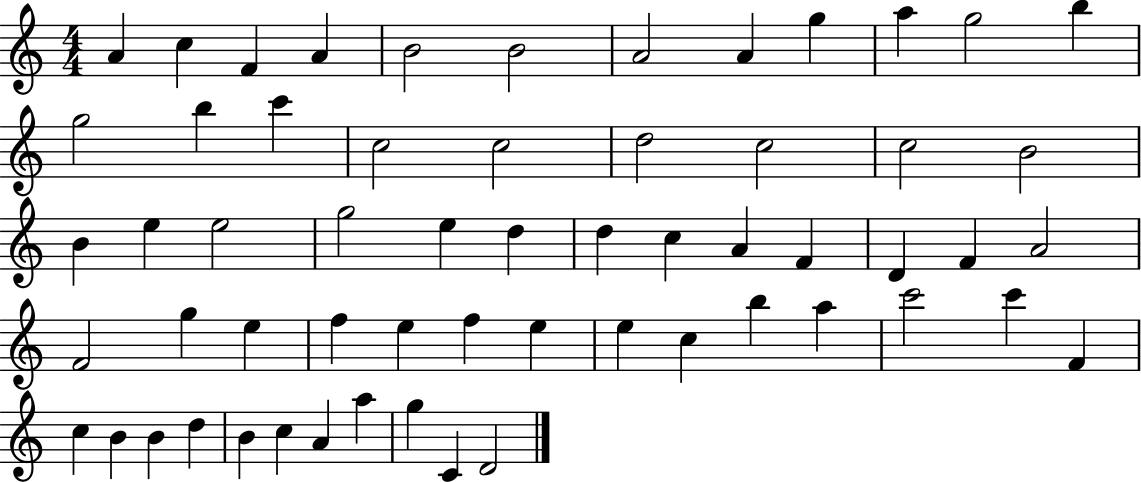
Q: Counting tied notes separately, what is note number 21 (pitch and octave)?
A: B4